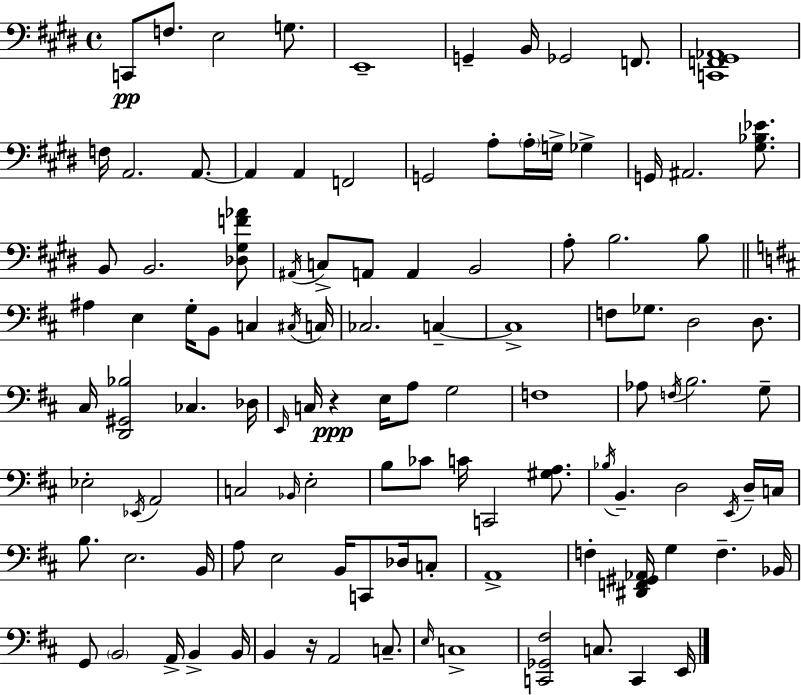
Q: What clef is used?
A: bass